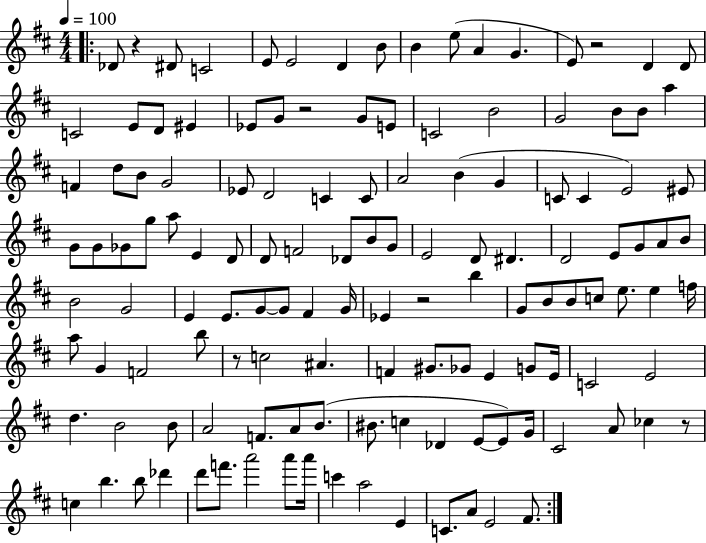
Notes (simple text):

Db4/e R/q D#4/e C4/h E4/e E4/h D4/q B4/e B4/q E5/e A4/q G4/q. E4/e R/h D4/q D4/e C4/h E4/e D4/e E#4/q Eb4/e G4/e R/h G4/e E4/e C4/h B4/h G4/h B4/e B4/e A5/q F4/q D5/e B4/e G4/h Eb4/e D4/h C4/q C4/e A4/h B4/q G4/q C4/e C4/q E4/h E#4/e G4/e G4/e Gb4/e G5/e A5/e E4/q D4/e D4/e F4/h Db4/e B4/e G4/e E4/h D4/e D#4/q. D4/h E4/e G4/e A4/e B4/e B4/h G4/h E4/q E4/e. G4/e G4/e F#4/q G4/s Eb4/q R/h B5/q G4/e B4/e B4/e C5/e E5/e. E5/q F5/s A5/e G4/q F4/h B5/e R/e C5/h A#4/q. F4/q G#4/e. Gb4/e E4/q G4/e E4/s C4/h E4/h D5/q. B4/h B4/e A4/h F4/e. A4/e B4/e. B#4/e. C5/q Db4/q E4/e E4/e G4/s C#4/h A4/e Cb5/q R/e C5/q B5/q. B5/e Db6/q D6/e F6/e. A6/h A6/e A6/s C6/q A5/h E4/q C4/e. A4/e E4/h F#4/e.